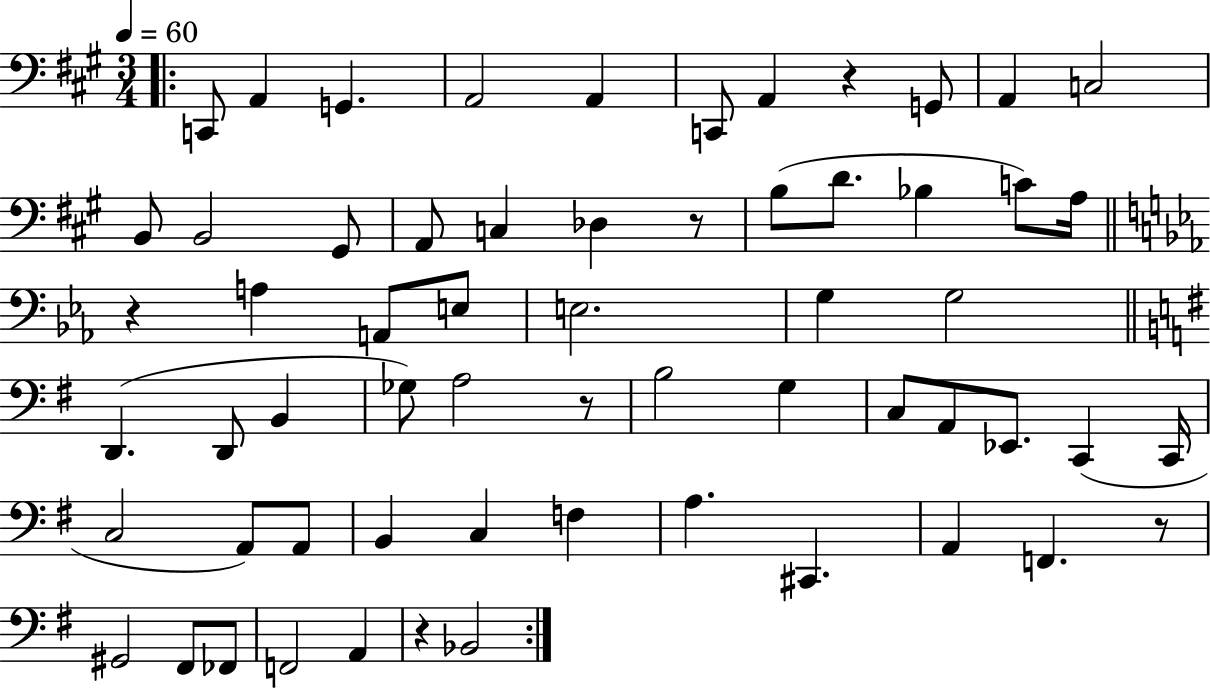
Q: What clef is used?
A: bass